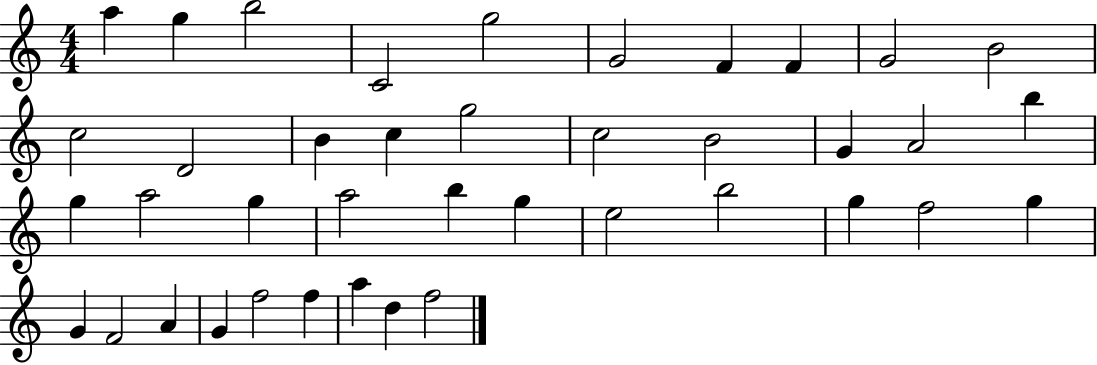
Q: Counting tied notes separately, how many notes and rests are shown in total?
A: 40